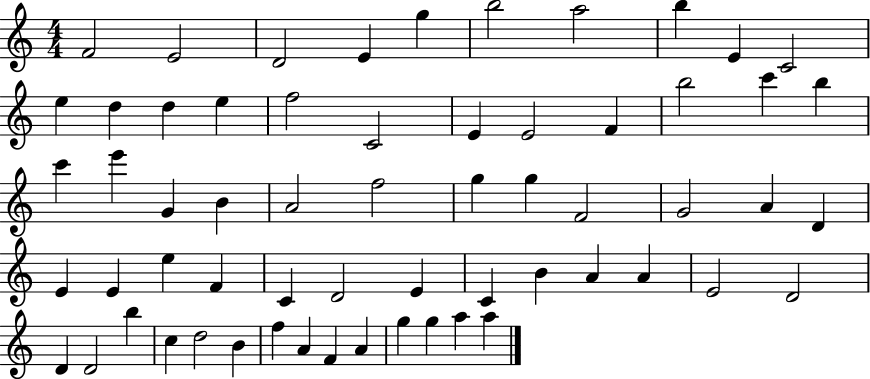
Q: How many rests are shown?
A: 0